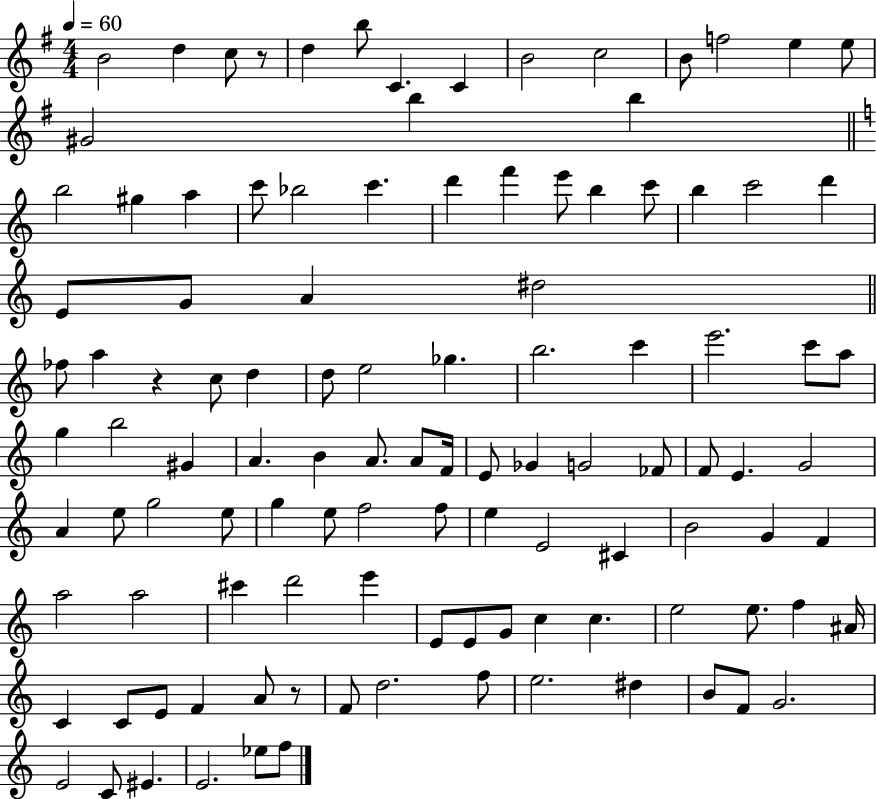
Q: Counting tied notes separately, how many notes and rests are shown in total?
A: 111